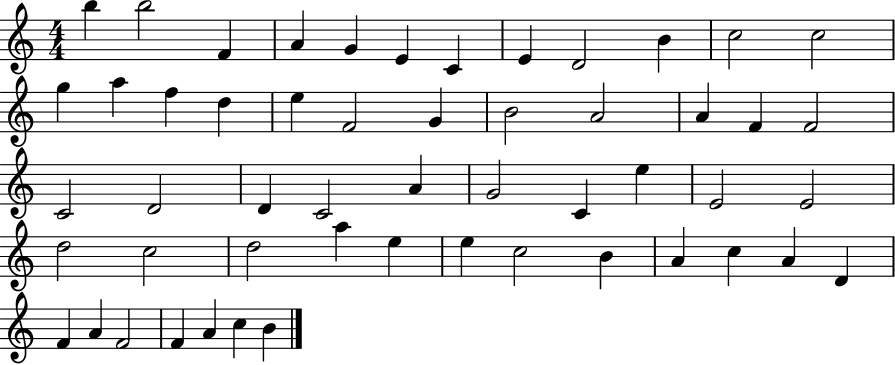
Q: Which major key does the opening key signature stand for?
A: C major